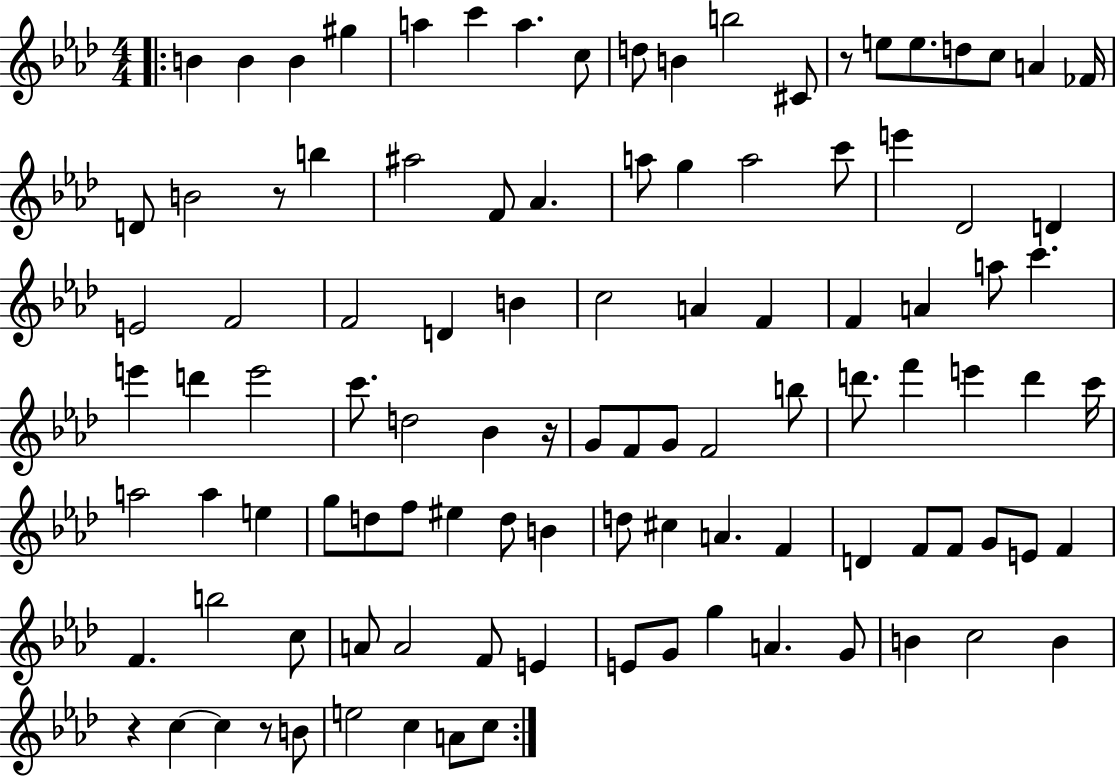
{
  \clef treble
  \numericTimeSignature
  \time 4/4
  \key aes \major
  \repeat volta 2 { \bar ".|:" b'4 b'4 b'4 gis''4 | a''4 c'''4 a''4. c''8 | d''8 b'4 b''2 cis'8 | r8 e''8 e''8. d''8 c''8 a'4 fes'16 | \break d'8 b'2 r8 b''4 | ais''2 f'8 aes'4. | a''8 g''4 a''2 c'''8 | e'''4 des'2 d'4 | \break e'2 f'2 | f'2 d'4 b'4 | c''2 a'4 f'4 | f'4 a'4 a''8 c'''4. | \break e'''4 d'''4 e'''2 | c'''8. d''2 bes'4 r16 | g'8 f'8 g'8 f'2 b''8 | d'''8. f'''4 e'''4 d'''4 c'''16 | \break a''2 a''4 e''4 | g''8 d''8 f''8 eis''4 d''8 b'4 | d''8 cis''4 a'4. f'4 | d'4 f'8 f'8 g'8 e'8 f'4 | \break f'4. b''2 c''8 | a'8 a'2 f'8 e'4 | e'8 g'8 g''4 a'4. g'8 | b'4 c''2 b'4 | \break r4 c''4~ c''4 r8 b'8 | e''2 c''4 a'8 c''8 | }
}